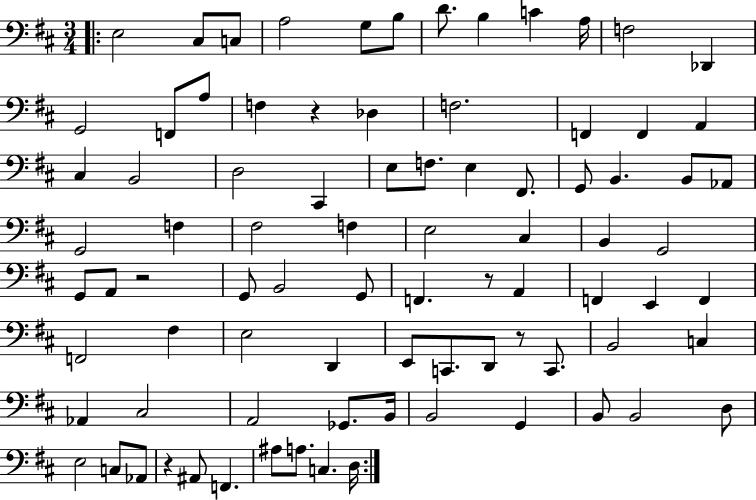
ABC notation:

X:1
T:
M:3/4
L:1/8
K:D clef=bass
|: E,4 C, =C, | A,4 G, B, | D3/2 B,2 =C2 A,/2 | =F,4 _D,,2 |
G,,4 =F,, A, | =F,2 z2 _D,2 | =F,6 | =F,,2 =F,,2 A,,2 |
C,2 B,,4 | D,4 C,,2 | E, =F,3/2 E,2 ^F,,3/2 | G,, B,,3 B,, _A,, |
G,,4 =F,2 | F,4 =F,2 | E,4 C,2 | B,,2 G,,4 |
G,, A,, z4 | G,, B,,4 G,, | =F,,3 z A,,2 | =F,,2 E,,2 =F,,2 |
=F,,4 ^F,2 | E,4 D,,2 | E,, =C,,3/2 D,, z =C,,3/2 | B,,4 =C,2 |
_A,,2 C,4 | A,,4 _G,,3/2 B,,/2 | B,,4 G,,2 | B,, B,,4 D, |
E,4 =C, _A,, | z2 ^A,, =F,,3 | ^A, =A,3/2 =C,3 D,/2 :|